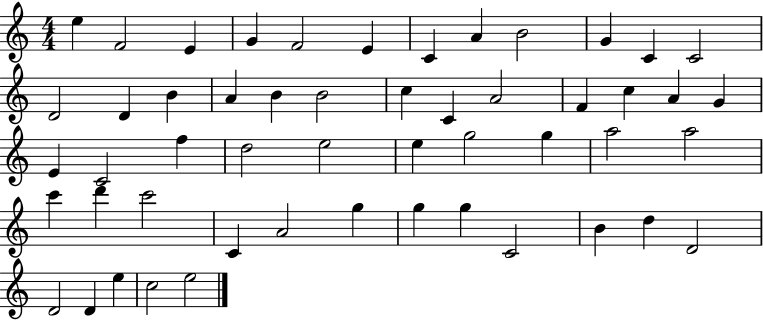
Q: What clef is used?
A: treble